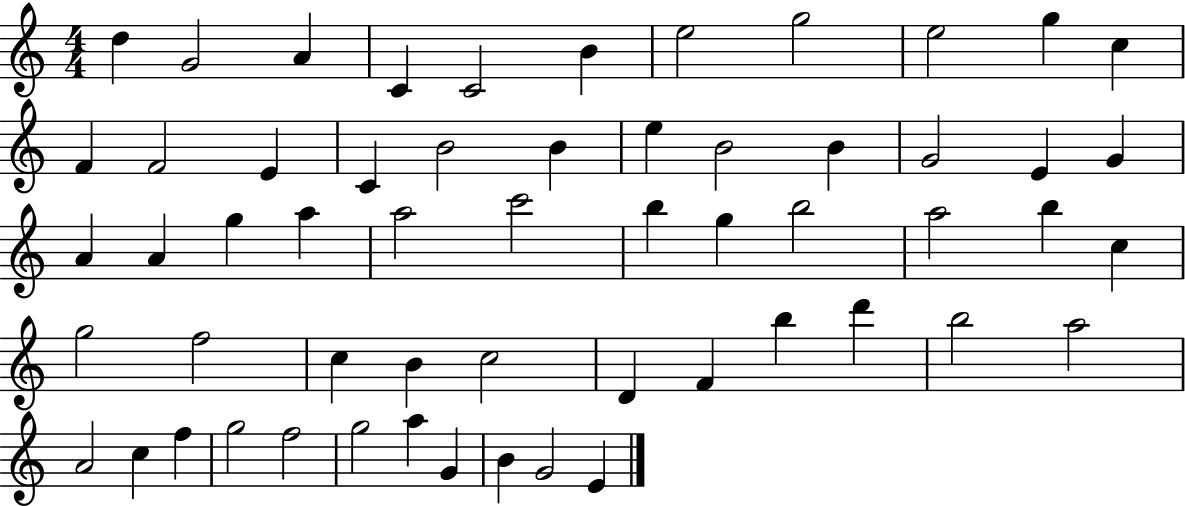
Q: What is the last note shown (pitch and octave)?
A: E4